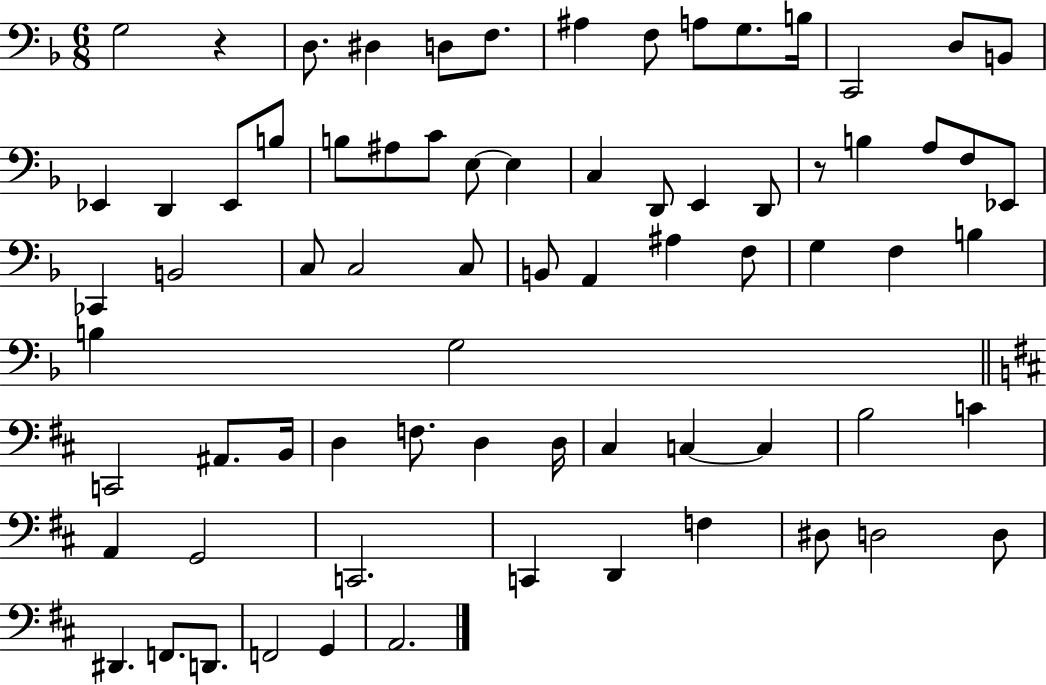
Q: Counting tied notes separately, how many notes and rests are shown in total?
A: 73